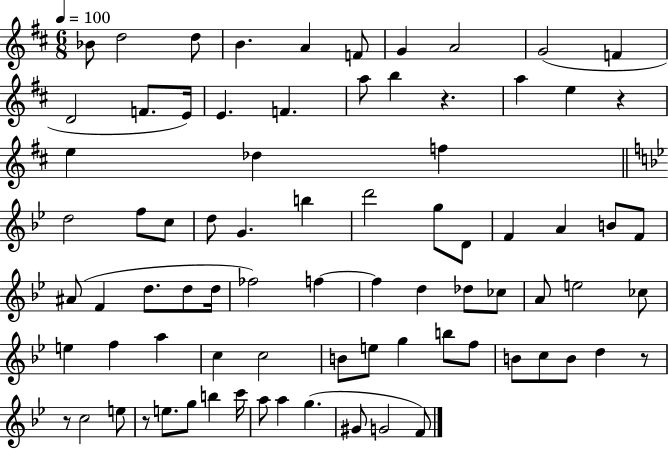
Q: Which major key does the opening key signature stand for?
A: D major